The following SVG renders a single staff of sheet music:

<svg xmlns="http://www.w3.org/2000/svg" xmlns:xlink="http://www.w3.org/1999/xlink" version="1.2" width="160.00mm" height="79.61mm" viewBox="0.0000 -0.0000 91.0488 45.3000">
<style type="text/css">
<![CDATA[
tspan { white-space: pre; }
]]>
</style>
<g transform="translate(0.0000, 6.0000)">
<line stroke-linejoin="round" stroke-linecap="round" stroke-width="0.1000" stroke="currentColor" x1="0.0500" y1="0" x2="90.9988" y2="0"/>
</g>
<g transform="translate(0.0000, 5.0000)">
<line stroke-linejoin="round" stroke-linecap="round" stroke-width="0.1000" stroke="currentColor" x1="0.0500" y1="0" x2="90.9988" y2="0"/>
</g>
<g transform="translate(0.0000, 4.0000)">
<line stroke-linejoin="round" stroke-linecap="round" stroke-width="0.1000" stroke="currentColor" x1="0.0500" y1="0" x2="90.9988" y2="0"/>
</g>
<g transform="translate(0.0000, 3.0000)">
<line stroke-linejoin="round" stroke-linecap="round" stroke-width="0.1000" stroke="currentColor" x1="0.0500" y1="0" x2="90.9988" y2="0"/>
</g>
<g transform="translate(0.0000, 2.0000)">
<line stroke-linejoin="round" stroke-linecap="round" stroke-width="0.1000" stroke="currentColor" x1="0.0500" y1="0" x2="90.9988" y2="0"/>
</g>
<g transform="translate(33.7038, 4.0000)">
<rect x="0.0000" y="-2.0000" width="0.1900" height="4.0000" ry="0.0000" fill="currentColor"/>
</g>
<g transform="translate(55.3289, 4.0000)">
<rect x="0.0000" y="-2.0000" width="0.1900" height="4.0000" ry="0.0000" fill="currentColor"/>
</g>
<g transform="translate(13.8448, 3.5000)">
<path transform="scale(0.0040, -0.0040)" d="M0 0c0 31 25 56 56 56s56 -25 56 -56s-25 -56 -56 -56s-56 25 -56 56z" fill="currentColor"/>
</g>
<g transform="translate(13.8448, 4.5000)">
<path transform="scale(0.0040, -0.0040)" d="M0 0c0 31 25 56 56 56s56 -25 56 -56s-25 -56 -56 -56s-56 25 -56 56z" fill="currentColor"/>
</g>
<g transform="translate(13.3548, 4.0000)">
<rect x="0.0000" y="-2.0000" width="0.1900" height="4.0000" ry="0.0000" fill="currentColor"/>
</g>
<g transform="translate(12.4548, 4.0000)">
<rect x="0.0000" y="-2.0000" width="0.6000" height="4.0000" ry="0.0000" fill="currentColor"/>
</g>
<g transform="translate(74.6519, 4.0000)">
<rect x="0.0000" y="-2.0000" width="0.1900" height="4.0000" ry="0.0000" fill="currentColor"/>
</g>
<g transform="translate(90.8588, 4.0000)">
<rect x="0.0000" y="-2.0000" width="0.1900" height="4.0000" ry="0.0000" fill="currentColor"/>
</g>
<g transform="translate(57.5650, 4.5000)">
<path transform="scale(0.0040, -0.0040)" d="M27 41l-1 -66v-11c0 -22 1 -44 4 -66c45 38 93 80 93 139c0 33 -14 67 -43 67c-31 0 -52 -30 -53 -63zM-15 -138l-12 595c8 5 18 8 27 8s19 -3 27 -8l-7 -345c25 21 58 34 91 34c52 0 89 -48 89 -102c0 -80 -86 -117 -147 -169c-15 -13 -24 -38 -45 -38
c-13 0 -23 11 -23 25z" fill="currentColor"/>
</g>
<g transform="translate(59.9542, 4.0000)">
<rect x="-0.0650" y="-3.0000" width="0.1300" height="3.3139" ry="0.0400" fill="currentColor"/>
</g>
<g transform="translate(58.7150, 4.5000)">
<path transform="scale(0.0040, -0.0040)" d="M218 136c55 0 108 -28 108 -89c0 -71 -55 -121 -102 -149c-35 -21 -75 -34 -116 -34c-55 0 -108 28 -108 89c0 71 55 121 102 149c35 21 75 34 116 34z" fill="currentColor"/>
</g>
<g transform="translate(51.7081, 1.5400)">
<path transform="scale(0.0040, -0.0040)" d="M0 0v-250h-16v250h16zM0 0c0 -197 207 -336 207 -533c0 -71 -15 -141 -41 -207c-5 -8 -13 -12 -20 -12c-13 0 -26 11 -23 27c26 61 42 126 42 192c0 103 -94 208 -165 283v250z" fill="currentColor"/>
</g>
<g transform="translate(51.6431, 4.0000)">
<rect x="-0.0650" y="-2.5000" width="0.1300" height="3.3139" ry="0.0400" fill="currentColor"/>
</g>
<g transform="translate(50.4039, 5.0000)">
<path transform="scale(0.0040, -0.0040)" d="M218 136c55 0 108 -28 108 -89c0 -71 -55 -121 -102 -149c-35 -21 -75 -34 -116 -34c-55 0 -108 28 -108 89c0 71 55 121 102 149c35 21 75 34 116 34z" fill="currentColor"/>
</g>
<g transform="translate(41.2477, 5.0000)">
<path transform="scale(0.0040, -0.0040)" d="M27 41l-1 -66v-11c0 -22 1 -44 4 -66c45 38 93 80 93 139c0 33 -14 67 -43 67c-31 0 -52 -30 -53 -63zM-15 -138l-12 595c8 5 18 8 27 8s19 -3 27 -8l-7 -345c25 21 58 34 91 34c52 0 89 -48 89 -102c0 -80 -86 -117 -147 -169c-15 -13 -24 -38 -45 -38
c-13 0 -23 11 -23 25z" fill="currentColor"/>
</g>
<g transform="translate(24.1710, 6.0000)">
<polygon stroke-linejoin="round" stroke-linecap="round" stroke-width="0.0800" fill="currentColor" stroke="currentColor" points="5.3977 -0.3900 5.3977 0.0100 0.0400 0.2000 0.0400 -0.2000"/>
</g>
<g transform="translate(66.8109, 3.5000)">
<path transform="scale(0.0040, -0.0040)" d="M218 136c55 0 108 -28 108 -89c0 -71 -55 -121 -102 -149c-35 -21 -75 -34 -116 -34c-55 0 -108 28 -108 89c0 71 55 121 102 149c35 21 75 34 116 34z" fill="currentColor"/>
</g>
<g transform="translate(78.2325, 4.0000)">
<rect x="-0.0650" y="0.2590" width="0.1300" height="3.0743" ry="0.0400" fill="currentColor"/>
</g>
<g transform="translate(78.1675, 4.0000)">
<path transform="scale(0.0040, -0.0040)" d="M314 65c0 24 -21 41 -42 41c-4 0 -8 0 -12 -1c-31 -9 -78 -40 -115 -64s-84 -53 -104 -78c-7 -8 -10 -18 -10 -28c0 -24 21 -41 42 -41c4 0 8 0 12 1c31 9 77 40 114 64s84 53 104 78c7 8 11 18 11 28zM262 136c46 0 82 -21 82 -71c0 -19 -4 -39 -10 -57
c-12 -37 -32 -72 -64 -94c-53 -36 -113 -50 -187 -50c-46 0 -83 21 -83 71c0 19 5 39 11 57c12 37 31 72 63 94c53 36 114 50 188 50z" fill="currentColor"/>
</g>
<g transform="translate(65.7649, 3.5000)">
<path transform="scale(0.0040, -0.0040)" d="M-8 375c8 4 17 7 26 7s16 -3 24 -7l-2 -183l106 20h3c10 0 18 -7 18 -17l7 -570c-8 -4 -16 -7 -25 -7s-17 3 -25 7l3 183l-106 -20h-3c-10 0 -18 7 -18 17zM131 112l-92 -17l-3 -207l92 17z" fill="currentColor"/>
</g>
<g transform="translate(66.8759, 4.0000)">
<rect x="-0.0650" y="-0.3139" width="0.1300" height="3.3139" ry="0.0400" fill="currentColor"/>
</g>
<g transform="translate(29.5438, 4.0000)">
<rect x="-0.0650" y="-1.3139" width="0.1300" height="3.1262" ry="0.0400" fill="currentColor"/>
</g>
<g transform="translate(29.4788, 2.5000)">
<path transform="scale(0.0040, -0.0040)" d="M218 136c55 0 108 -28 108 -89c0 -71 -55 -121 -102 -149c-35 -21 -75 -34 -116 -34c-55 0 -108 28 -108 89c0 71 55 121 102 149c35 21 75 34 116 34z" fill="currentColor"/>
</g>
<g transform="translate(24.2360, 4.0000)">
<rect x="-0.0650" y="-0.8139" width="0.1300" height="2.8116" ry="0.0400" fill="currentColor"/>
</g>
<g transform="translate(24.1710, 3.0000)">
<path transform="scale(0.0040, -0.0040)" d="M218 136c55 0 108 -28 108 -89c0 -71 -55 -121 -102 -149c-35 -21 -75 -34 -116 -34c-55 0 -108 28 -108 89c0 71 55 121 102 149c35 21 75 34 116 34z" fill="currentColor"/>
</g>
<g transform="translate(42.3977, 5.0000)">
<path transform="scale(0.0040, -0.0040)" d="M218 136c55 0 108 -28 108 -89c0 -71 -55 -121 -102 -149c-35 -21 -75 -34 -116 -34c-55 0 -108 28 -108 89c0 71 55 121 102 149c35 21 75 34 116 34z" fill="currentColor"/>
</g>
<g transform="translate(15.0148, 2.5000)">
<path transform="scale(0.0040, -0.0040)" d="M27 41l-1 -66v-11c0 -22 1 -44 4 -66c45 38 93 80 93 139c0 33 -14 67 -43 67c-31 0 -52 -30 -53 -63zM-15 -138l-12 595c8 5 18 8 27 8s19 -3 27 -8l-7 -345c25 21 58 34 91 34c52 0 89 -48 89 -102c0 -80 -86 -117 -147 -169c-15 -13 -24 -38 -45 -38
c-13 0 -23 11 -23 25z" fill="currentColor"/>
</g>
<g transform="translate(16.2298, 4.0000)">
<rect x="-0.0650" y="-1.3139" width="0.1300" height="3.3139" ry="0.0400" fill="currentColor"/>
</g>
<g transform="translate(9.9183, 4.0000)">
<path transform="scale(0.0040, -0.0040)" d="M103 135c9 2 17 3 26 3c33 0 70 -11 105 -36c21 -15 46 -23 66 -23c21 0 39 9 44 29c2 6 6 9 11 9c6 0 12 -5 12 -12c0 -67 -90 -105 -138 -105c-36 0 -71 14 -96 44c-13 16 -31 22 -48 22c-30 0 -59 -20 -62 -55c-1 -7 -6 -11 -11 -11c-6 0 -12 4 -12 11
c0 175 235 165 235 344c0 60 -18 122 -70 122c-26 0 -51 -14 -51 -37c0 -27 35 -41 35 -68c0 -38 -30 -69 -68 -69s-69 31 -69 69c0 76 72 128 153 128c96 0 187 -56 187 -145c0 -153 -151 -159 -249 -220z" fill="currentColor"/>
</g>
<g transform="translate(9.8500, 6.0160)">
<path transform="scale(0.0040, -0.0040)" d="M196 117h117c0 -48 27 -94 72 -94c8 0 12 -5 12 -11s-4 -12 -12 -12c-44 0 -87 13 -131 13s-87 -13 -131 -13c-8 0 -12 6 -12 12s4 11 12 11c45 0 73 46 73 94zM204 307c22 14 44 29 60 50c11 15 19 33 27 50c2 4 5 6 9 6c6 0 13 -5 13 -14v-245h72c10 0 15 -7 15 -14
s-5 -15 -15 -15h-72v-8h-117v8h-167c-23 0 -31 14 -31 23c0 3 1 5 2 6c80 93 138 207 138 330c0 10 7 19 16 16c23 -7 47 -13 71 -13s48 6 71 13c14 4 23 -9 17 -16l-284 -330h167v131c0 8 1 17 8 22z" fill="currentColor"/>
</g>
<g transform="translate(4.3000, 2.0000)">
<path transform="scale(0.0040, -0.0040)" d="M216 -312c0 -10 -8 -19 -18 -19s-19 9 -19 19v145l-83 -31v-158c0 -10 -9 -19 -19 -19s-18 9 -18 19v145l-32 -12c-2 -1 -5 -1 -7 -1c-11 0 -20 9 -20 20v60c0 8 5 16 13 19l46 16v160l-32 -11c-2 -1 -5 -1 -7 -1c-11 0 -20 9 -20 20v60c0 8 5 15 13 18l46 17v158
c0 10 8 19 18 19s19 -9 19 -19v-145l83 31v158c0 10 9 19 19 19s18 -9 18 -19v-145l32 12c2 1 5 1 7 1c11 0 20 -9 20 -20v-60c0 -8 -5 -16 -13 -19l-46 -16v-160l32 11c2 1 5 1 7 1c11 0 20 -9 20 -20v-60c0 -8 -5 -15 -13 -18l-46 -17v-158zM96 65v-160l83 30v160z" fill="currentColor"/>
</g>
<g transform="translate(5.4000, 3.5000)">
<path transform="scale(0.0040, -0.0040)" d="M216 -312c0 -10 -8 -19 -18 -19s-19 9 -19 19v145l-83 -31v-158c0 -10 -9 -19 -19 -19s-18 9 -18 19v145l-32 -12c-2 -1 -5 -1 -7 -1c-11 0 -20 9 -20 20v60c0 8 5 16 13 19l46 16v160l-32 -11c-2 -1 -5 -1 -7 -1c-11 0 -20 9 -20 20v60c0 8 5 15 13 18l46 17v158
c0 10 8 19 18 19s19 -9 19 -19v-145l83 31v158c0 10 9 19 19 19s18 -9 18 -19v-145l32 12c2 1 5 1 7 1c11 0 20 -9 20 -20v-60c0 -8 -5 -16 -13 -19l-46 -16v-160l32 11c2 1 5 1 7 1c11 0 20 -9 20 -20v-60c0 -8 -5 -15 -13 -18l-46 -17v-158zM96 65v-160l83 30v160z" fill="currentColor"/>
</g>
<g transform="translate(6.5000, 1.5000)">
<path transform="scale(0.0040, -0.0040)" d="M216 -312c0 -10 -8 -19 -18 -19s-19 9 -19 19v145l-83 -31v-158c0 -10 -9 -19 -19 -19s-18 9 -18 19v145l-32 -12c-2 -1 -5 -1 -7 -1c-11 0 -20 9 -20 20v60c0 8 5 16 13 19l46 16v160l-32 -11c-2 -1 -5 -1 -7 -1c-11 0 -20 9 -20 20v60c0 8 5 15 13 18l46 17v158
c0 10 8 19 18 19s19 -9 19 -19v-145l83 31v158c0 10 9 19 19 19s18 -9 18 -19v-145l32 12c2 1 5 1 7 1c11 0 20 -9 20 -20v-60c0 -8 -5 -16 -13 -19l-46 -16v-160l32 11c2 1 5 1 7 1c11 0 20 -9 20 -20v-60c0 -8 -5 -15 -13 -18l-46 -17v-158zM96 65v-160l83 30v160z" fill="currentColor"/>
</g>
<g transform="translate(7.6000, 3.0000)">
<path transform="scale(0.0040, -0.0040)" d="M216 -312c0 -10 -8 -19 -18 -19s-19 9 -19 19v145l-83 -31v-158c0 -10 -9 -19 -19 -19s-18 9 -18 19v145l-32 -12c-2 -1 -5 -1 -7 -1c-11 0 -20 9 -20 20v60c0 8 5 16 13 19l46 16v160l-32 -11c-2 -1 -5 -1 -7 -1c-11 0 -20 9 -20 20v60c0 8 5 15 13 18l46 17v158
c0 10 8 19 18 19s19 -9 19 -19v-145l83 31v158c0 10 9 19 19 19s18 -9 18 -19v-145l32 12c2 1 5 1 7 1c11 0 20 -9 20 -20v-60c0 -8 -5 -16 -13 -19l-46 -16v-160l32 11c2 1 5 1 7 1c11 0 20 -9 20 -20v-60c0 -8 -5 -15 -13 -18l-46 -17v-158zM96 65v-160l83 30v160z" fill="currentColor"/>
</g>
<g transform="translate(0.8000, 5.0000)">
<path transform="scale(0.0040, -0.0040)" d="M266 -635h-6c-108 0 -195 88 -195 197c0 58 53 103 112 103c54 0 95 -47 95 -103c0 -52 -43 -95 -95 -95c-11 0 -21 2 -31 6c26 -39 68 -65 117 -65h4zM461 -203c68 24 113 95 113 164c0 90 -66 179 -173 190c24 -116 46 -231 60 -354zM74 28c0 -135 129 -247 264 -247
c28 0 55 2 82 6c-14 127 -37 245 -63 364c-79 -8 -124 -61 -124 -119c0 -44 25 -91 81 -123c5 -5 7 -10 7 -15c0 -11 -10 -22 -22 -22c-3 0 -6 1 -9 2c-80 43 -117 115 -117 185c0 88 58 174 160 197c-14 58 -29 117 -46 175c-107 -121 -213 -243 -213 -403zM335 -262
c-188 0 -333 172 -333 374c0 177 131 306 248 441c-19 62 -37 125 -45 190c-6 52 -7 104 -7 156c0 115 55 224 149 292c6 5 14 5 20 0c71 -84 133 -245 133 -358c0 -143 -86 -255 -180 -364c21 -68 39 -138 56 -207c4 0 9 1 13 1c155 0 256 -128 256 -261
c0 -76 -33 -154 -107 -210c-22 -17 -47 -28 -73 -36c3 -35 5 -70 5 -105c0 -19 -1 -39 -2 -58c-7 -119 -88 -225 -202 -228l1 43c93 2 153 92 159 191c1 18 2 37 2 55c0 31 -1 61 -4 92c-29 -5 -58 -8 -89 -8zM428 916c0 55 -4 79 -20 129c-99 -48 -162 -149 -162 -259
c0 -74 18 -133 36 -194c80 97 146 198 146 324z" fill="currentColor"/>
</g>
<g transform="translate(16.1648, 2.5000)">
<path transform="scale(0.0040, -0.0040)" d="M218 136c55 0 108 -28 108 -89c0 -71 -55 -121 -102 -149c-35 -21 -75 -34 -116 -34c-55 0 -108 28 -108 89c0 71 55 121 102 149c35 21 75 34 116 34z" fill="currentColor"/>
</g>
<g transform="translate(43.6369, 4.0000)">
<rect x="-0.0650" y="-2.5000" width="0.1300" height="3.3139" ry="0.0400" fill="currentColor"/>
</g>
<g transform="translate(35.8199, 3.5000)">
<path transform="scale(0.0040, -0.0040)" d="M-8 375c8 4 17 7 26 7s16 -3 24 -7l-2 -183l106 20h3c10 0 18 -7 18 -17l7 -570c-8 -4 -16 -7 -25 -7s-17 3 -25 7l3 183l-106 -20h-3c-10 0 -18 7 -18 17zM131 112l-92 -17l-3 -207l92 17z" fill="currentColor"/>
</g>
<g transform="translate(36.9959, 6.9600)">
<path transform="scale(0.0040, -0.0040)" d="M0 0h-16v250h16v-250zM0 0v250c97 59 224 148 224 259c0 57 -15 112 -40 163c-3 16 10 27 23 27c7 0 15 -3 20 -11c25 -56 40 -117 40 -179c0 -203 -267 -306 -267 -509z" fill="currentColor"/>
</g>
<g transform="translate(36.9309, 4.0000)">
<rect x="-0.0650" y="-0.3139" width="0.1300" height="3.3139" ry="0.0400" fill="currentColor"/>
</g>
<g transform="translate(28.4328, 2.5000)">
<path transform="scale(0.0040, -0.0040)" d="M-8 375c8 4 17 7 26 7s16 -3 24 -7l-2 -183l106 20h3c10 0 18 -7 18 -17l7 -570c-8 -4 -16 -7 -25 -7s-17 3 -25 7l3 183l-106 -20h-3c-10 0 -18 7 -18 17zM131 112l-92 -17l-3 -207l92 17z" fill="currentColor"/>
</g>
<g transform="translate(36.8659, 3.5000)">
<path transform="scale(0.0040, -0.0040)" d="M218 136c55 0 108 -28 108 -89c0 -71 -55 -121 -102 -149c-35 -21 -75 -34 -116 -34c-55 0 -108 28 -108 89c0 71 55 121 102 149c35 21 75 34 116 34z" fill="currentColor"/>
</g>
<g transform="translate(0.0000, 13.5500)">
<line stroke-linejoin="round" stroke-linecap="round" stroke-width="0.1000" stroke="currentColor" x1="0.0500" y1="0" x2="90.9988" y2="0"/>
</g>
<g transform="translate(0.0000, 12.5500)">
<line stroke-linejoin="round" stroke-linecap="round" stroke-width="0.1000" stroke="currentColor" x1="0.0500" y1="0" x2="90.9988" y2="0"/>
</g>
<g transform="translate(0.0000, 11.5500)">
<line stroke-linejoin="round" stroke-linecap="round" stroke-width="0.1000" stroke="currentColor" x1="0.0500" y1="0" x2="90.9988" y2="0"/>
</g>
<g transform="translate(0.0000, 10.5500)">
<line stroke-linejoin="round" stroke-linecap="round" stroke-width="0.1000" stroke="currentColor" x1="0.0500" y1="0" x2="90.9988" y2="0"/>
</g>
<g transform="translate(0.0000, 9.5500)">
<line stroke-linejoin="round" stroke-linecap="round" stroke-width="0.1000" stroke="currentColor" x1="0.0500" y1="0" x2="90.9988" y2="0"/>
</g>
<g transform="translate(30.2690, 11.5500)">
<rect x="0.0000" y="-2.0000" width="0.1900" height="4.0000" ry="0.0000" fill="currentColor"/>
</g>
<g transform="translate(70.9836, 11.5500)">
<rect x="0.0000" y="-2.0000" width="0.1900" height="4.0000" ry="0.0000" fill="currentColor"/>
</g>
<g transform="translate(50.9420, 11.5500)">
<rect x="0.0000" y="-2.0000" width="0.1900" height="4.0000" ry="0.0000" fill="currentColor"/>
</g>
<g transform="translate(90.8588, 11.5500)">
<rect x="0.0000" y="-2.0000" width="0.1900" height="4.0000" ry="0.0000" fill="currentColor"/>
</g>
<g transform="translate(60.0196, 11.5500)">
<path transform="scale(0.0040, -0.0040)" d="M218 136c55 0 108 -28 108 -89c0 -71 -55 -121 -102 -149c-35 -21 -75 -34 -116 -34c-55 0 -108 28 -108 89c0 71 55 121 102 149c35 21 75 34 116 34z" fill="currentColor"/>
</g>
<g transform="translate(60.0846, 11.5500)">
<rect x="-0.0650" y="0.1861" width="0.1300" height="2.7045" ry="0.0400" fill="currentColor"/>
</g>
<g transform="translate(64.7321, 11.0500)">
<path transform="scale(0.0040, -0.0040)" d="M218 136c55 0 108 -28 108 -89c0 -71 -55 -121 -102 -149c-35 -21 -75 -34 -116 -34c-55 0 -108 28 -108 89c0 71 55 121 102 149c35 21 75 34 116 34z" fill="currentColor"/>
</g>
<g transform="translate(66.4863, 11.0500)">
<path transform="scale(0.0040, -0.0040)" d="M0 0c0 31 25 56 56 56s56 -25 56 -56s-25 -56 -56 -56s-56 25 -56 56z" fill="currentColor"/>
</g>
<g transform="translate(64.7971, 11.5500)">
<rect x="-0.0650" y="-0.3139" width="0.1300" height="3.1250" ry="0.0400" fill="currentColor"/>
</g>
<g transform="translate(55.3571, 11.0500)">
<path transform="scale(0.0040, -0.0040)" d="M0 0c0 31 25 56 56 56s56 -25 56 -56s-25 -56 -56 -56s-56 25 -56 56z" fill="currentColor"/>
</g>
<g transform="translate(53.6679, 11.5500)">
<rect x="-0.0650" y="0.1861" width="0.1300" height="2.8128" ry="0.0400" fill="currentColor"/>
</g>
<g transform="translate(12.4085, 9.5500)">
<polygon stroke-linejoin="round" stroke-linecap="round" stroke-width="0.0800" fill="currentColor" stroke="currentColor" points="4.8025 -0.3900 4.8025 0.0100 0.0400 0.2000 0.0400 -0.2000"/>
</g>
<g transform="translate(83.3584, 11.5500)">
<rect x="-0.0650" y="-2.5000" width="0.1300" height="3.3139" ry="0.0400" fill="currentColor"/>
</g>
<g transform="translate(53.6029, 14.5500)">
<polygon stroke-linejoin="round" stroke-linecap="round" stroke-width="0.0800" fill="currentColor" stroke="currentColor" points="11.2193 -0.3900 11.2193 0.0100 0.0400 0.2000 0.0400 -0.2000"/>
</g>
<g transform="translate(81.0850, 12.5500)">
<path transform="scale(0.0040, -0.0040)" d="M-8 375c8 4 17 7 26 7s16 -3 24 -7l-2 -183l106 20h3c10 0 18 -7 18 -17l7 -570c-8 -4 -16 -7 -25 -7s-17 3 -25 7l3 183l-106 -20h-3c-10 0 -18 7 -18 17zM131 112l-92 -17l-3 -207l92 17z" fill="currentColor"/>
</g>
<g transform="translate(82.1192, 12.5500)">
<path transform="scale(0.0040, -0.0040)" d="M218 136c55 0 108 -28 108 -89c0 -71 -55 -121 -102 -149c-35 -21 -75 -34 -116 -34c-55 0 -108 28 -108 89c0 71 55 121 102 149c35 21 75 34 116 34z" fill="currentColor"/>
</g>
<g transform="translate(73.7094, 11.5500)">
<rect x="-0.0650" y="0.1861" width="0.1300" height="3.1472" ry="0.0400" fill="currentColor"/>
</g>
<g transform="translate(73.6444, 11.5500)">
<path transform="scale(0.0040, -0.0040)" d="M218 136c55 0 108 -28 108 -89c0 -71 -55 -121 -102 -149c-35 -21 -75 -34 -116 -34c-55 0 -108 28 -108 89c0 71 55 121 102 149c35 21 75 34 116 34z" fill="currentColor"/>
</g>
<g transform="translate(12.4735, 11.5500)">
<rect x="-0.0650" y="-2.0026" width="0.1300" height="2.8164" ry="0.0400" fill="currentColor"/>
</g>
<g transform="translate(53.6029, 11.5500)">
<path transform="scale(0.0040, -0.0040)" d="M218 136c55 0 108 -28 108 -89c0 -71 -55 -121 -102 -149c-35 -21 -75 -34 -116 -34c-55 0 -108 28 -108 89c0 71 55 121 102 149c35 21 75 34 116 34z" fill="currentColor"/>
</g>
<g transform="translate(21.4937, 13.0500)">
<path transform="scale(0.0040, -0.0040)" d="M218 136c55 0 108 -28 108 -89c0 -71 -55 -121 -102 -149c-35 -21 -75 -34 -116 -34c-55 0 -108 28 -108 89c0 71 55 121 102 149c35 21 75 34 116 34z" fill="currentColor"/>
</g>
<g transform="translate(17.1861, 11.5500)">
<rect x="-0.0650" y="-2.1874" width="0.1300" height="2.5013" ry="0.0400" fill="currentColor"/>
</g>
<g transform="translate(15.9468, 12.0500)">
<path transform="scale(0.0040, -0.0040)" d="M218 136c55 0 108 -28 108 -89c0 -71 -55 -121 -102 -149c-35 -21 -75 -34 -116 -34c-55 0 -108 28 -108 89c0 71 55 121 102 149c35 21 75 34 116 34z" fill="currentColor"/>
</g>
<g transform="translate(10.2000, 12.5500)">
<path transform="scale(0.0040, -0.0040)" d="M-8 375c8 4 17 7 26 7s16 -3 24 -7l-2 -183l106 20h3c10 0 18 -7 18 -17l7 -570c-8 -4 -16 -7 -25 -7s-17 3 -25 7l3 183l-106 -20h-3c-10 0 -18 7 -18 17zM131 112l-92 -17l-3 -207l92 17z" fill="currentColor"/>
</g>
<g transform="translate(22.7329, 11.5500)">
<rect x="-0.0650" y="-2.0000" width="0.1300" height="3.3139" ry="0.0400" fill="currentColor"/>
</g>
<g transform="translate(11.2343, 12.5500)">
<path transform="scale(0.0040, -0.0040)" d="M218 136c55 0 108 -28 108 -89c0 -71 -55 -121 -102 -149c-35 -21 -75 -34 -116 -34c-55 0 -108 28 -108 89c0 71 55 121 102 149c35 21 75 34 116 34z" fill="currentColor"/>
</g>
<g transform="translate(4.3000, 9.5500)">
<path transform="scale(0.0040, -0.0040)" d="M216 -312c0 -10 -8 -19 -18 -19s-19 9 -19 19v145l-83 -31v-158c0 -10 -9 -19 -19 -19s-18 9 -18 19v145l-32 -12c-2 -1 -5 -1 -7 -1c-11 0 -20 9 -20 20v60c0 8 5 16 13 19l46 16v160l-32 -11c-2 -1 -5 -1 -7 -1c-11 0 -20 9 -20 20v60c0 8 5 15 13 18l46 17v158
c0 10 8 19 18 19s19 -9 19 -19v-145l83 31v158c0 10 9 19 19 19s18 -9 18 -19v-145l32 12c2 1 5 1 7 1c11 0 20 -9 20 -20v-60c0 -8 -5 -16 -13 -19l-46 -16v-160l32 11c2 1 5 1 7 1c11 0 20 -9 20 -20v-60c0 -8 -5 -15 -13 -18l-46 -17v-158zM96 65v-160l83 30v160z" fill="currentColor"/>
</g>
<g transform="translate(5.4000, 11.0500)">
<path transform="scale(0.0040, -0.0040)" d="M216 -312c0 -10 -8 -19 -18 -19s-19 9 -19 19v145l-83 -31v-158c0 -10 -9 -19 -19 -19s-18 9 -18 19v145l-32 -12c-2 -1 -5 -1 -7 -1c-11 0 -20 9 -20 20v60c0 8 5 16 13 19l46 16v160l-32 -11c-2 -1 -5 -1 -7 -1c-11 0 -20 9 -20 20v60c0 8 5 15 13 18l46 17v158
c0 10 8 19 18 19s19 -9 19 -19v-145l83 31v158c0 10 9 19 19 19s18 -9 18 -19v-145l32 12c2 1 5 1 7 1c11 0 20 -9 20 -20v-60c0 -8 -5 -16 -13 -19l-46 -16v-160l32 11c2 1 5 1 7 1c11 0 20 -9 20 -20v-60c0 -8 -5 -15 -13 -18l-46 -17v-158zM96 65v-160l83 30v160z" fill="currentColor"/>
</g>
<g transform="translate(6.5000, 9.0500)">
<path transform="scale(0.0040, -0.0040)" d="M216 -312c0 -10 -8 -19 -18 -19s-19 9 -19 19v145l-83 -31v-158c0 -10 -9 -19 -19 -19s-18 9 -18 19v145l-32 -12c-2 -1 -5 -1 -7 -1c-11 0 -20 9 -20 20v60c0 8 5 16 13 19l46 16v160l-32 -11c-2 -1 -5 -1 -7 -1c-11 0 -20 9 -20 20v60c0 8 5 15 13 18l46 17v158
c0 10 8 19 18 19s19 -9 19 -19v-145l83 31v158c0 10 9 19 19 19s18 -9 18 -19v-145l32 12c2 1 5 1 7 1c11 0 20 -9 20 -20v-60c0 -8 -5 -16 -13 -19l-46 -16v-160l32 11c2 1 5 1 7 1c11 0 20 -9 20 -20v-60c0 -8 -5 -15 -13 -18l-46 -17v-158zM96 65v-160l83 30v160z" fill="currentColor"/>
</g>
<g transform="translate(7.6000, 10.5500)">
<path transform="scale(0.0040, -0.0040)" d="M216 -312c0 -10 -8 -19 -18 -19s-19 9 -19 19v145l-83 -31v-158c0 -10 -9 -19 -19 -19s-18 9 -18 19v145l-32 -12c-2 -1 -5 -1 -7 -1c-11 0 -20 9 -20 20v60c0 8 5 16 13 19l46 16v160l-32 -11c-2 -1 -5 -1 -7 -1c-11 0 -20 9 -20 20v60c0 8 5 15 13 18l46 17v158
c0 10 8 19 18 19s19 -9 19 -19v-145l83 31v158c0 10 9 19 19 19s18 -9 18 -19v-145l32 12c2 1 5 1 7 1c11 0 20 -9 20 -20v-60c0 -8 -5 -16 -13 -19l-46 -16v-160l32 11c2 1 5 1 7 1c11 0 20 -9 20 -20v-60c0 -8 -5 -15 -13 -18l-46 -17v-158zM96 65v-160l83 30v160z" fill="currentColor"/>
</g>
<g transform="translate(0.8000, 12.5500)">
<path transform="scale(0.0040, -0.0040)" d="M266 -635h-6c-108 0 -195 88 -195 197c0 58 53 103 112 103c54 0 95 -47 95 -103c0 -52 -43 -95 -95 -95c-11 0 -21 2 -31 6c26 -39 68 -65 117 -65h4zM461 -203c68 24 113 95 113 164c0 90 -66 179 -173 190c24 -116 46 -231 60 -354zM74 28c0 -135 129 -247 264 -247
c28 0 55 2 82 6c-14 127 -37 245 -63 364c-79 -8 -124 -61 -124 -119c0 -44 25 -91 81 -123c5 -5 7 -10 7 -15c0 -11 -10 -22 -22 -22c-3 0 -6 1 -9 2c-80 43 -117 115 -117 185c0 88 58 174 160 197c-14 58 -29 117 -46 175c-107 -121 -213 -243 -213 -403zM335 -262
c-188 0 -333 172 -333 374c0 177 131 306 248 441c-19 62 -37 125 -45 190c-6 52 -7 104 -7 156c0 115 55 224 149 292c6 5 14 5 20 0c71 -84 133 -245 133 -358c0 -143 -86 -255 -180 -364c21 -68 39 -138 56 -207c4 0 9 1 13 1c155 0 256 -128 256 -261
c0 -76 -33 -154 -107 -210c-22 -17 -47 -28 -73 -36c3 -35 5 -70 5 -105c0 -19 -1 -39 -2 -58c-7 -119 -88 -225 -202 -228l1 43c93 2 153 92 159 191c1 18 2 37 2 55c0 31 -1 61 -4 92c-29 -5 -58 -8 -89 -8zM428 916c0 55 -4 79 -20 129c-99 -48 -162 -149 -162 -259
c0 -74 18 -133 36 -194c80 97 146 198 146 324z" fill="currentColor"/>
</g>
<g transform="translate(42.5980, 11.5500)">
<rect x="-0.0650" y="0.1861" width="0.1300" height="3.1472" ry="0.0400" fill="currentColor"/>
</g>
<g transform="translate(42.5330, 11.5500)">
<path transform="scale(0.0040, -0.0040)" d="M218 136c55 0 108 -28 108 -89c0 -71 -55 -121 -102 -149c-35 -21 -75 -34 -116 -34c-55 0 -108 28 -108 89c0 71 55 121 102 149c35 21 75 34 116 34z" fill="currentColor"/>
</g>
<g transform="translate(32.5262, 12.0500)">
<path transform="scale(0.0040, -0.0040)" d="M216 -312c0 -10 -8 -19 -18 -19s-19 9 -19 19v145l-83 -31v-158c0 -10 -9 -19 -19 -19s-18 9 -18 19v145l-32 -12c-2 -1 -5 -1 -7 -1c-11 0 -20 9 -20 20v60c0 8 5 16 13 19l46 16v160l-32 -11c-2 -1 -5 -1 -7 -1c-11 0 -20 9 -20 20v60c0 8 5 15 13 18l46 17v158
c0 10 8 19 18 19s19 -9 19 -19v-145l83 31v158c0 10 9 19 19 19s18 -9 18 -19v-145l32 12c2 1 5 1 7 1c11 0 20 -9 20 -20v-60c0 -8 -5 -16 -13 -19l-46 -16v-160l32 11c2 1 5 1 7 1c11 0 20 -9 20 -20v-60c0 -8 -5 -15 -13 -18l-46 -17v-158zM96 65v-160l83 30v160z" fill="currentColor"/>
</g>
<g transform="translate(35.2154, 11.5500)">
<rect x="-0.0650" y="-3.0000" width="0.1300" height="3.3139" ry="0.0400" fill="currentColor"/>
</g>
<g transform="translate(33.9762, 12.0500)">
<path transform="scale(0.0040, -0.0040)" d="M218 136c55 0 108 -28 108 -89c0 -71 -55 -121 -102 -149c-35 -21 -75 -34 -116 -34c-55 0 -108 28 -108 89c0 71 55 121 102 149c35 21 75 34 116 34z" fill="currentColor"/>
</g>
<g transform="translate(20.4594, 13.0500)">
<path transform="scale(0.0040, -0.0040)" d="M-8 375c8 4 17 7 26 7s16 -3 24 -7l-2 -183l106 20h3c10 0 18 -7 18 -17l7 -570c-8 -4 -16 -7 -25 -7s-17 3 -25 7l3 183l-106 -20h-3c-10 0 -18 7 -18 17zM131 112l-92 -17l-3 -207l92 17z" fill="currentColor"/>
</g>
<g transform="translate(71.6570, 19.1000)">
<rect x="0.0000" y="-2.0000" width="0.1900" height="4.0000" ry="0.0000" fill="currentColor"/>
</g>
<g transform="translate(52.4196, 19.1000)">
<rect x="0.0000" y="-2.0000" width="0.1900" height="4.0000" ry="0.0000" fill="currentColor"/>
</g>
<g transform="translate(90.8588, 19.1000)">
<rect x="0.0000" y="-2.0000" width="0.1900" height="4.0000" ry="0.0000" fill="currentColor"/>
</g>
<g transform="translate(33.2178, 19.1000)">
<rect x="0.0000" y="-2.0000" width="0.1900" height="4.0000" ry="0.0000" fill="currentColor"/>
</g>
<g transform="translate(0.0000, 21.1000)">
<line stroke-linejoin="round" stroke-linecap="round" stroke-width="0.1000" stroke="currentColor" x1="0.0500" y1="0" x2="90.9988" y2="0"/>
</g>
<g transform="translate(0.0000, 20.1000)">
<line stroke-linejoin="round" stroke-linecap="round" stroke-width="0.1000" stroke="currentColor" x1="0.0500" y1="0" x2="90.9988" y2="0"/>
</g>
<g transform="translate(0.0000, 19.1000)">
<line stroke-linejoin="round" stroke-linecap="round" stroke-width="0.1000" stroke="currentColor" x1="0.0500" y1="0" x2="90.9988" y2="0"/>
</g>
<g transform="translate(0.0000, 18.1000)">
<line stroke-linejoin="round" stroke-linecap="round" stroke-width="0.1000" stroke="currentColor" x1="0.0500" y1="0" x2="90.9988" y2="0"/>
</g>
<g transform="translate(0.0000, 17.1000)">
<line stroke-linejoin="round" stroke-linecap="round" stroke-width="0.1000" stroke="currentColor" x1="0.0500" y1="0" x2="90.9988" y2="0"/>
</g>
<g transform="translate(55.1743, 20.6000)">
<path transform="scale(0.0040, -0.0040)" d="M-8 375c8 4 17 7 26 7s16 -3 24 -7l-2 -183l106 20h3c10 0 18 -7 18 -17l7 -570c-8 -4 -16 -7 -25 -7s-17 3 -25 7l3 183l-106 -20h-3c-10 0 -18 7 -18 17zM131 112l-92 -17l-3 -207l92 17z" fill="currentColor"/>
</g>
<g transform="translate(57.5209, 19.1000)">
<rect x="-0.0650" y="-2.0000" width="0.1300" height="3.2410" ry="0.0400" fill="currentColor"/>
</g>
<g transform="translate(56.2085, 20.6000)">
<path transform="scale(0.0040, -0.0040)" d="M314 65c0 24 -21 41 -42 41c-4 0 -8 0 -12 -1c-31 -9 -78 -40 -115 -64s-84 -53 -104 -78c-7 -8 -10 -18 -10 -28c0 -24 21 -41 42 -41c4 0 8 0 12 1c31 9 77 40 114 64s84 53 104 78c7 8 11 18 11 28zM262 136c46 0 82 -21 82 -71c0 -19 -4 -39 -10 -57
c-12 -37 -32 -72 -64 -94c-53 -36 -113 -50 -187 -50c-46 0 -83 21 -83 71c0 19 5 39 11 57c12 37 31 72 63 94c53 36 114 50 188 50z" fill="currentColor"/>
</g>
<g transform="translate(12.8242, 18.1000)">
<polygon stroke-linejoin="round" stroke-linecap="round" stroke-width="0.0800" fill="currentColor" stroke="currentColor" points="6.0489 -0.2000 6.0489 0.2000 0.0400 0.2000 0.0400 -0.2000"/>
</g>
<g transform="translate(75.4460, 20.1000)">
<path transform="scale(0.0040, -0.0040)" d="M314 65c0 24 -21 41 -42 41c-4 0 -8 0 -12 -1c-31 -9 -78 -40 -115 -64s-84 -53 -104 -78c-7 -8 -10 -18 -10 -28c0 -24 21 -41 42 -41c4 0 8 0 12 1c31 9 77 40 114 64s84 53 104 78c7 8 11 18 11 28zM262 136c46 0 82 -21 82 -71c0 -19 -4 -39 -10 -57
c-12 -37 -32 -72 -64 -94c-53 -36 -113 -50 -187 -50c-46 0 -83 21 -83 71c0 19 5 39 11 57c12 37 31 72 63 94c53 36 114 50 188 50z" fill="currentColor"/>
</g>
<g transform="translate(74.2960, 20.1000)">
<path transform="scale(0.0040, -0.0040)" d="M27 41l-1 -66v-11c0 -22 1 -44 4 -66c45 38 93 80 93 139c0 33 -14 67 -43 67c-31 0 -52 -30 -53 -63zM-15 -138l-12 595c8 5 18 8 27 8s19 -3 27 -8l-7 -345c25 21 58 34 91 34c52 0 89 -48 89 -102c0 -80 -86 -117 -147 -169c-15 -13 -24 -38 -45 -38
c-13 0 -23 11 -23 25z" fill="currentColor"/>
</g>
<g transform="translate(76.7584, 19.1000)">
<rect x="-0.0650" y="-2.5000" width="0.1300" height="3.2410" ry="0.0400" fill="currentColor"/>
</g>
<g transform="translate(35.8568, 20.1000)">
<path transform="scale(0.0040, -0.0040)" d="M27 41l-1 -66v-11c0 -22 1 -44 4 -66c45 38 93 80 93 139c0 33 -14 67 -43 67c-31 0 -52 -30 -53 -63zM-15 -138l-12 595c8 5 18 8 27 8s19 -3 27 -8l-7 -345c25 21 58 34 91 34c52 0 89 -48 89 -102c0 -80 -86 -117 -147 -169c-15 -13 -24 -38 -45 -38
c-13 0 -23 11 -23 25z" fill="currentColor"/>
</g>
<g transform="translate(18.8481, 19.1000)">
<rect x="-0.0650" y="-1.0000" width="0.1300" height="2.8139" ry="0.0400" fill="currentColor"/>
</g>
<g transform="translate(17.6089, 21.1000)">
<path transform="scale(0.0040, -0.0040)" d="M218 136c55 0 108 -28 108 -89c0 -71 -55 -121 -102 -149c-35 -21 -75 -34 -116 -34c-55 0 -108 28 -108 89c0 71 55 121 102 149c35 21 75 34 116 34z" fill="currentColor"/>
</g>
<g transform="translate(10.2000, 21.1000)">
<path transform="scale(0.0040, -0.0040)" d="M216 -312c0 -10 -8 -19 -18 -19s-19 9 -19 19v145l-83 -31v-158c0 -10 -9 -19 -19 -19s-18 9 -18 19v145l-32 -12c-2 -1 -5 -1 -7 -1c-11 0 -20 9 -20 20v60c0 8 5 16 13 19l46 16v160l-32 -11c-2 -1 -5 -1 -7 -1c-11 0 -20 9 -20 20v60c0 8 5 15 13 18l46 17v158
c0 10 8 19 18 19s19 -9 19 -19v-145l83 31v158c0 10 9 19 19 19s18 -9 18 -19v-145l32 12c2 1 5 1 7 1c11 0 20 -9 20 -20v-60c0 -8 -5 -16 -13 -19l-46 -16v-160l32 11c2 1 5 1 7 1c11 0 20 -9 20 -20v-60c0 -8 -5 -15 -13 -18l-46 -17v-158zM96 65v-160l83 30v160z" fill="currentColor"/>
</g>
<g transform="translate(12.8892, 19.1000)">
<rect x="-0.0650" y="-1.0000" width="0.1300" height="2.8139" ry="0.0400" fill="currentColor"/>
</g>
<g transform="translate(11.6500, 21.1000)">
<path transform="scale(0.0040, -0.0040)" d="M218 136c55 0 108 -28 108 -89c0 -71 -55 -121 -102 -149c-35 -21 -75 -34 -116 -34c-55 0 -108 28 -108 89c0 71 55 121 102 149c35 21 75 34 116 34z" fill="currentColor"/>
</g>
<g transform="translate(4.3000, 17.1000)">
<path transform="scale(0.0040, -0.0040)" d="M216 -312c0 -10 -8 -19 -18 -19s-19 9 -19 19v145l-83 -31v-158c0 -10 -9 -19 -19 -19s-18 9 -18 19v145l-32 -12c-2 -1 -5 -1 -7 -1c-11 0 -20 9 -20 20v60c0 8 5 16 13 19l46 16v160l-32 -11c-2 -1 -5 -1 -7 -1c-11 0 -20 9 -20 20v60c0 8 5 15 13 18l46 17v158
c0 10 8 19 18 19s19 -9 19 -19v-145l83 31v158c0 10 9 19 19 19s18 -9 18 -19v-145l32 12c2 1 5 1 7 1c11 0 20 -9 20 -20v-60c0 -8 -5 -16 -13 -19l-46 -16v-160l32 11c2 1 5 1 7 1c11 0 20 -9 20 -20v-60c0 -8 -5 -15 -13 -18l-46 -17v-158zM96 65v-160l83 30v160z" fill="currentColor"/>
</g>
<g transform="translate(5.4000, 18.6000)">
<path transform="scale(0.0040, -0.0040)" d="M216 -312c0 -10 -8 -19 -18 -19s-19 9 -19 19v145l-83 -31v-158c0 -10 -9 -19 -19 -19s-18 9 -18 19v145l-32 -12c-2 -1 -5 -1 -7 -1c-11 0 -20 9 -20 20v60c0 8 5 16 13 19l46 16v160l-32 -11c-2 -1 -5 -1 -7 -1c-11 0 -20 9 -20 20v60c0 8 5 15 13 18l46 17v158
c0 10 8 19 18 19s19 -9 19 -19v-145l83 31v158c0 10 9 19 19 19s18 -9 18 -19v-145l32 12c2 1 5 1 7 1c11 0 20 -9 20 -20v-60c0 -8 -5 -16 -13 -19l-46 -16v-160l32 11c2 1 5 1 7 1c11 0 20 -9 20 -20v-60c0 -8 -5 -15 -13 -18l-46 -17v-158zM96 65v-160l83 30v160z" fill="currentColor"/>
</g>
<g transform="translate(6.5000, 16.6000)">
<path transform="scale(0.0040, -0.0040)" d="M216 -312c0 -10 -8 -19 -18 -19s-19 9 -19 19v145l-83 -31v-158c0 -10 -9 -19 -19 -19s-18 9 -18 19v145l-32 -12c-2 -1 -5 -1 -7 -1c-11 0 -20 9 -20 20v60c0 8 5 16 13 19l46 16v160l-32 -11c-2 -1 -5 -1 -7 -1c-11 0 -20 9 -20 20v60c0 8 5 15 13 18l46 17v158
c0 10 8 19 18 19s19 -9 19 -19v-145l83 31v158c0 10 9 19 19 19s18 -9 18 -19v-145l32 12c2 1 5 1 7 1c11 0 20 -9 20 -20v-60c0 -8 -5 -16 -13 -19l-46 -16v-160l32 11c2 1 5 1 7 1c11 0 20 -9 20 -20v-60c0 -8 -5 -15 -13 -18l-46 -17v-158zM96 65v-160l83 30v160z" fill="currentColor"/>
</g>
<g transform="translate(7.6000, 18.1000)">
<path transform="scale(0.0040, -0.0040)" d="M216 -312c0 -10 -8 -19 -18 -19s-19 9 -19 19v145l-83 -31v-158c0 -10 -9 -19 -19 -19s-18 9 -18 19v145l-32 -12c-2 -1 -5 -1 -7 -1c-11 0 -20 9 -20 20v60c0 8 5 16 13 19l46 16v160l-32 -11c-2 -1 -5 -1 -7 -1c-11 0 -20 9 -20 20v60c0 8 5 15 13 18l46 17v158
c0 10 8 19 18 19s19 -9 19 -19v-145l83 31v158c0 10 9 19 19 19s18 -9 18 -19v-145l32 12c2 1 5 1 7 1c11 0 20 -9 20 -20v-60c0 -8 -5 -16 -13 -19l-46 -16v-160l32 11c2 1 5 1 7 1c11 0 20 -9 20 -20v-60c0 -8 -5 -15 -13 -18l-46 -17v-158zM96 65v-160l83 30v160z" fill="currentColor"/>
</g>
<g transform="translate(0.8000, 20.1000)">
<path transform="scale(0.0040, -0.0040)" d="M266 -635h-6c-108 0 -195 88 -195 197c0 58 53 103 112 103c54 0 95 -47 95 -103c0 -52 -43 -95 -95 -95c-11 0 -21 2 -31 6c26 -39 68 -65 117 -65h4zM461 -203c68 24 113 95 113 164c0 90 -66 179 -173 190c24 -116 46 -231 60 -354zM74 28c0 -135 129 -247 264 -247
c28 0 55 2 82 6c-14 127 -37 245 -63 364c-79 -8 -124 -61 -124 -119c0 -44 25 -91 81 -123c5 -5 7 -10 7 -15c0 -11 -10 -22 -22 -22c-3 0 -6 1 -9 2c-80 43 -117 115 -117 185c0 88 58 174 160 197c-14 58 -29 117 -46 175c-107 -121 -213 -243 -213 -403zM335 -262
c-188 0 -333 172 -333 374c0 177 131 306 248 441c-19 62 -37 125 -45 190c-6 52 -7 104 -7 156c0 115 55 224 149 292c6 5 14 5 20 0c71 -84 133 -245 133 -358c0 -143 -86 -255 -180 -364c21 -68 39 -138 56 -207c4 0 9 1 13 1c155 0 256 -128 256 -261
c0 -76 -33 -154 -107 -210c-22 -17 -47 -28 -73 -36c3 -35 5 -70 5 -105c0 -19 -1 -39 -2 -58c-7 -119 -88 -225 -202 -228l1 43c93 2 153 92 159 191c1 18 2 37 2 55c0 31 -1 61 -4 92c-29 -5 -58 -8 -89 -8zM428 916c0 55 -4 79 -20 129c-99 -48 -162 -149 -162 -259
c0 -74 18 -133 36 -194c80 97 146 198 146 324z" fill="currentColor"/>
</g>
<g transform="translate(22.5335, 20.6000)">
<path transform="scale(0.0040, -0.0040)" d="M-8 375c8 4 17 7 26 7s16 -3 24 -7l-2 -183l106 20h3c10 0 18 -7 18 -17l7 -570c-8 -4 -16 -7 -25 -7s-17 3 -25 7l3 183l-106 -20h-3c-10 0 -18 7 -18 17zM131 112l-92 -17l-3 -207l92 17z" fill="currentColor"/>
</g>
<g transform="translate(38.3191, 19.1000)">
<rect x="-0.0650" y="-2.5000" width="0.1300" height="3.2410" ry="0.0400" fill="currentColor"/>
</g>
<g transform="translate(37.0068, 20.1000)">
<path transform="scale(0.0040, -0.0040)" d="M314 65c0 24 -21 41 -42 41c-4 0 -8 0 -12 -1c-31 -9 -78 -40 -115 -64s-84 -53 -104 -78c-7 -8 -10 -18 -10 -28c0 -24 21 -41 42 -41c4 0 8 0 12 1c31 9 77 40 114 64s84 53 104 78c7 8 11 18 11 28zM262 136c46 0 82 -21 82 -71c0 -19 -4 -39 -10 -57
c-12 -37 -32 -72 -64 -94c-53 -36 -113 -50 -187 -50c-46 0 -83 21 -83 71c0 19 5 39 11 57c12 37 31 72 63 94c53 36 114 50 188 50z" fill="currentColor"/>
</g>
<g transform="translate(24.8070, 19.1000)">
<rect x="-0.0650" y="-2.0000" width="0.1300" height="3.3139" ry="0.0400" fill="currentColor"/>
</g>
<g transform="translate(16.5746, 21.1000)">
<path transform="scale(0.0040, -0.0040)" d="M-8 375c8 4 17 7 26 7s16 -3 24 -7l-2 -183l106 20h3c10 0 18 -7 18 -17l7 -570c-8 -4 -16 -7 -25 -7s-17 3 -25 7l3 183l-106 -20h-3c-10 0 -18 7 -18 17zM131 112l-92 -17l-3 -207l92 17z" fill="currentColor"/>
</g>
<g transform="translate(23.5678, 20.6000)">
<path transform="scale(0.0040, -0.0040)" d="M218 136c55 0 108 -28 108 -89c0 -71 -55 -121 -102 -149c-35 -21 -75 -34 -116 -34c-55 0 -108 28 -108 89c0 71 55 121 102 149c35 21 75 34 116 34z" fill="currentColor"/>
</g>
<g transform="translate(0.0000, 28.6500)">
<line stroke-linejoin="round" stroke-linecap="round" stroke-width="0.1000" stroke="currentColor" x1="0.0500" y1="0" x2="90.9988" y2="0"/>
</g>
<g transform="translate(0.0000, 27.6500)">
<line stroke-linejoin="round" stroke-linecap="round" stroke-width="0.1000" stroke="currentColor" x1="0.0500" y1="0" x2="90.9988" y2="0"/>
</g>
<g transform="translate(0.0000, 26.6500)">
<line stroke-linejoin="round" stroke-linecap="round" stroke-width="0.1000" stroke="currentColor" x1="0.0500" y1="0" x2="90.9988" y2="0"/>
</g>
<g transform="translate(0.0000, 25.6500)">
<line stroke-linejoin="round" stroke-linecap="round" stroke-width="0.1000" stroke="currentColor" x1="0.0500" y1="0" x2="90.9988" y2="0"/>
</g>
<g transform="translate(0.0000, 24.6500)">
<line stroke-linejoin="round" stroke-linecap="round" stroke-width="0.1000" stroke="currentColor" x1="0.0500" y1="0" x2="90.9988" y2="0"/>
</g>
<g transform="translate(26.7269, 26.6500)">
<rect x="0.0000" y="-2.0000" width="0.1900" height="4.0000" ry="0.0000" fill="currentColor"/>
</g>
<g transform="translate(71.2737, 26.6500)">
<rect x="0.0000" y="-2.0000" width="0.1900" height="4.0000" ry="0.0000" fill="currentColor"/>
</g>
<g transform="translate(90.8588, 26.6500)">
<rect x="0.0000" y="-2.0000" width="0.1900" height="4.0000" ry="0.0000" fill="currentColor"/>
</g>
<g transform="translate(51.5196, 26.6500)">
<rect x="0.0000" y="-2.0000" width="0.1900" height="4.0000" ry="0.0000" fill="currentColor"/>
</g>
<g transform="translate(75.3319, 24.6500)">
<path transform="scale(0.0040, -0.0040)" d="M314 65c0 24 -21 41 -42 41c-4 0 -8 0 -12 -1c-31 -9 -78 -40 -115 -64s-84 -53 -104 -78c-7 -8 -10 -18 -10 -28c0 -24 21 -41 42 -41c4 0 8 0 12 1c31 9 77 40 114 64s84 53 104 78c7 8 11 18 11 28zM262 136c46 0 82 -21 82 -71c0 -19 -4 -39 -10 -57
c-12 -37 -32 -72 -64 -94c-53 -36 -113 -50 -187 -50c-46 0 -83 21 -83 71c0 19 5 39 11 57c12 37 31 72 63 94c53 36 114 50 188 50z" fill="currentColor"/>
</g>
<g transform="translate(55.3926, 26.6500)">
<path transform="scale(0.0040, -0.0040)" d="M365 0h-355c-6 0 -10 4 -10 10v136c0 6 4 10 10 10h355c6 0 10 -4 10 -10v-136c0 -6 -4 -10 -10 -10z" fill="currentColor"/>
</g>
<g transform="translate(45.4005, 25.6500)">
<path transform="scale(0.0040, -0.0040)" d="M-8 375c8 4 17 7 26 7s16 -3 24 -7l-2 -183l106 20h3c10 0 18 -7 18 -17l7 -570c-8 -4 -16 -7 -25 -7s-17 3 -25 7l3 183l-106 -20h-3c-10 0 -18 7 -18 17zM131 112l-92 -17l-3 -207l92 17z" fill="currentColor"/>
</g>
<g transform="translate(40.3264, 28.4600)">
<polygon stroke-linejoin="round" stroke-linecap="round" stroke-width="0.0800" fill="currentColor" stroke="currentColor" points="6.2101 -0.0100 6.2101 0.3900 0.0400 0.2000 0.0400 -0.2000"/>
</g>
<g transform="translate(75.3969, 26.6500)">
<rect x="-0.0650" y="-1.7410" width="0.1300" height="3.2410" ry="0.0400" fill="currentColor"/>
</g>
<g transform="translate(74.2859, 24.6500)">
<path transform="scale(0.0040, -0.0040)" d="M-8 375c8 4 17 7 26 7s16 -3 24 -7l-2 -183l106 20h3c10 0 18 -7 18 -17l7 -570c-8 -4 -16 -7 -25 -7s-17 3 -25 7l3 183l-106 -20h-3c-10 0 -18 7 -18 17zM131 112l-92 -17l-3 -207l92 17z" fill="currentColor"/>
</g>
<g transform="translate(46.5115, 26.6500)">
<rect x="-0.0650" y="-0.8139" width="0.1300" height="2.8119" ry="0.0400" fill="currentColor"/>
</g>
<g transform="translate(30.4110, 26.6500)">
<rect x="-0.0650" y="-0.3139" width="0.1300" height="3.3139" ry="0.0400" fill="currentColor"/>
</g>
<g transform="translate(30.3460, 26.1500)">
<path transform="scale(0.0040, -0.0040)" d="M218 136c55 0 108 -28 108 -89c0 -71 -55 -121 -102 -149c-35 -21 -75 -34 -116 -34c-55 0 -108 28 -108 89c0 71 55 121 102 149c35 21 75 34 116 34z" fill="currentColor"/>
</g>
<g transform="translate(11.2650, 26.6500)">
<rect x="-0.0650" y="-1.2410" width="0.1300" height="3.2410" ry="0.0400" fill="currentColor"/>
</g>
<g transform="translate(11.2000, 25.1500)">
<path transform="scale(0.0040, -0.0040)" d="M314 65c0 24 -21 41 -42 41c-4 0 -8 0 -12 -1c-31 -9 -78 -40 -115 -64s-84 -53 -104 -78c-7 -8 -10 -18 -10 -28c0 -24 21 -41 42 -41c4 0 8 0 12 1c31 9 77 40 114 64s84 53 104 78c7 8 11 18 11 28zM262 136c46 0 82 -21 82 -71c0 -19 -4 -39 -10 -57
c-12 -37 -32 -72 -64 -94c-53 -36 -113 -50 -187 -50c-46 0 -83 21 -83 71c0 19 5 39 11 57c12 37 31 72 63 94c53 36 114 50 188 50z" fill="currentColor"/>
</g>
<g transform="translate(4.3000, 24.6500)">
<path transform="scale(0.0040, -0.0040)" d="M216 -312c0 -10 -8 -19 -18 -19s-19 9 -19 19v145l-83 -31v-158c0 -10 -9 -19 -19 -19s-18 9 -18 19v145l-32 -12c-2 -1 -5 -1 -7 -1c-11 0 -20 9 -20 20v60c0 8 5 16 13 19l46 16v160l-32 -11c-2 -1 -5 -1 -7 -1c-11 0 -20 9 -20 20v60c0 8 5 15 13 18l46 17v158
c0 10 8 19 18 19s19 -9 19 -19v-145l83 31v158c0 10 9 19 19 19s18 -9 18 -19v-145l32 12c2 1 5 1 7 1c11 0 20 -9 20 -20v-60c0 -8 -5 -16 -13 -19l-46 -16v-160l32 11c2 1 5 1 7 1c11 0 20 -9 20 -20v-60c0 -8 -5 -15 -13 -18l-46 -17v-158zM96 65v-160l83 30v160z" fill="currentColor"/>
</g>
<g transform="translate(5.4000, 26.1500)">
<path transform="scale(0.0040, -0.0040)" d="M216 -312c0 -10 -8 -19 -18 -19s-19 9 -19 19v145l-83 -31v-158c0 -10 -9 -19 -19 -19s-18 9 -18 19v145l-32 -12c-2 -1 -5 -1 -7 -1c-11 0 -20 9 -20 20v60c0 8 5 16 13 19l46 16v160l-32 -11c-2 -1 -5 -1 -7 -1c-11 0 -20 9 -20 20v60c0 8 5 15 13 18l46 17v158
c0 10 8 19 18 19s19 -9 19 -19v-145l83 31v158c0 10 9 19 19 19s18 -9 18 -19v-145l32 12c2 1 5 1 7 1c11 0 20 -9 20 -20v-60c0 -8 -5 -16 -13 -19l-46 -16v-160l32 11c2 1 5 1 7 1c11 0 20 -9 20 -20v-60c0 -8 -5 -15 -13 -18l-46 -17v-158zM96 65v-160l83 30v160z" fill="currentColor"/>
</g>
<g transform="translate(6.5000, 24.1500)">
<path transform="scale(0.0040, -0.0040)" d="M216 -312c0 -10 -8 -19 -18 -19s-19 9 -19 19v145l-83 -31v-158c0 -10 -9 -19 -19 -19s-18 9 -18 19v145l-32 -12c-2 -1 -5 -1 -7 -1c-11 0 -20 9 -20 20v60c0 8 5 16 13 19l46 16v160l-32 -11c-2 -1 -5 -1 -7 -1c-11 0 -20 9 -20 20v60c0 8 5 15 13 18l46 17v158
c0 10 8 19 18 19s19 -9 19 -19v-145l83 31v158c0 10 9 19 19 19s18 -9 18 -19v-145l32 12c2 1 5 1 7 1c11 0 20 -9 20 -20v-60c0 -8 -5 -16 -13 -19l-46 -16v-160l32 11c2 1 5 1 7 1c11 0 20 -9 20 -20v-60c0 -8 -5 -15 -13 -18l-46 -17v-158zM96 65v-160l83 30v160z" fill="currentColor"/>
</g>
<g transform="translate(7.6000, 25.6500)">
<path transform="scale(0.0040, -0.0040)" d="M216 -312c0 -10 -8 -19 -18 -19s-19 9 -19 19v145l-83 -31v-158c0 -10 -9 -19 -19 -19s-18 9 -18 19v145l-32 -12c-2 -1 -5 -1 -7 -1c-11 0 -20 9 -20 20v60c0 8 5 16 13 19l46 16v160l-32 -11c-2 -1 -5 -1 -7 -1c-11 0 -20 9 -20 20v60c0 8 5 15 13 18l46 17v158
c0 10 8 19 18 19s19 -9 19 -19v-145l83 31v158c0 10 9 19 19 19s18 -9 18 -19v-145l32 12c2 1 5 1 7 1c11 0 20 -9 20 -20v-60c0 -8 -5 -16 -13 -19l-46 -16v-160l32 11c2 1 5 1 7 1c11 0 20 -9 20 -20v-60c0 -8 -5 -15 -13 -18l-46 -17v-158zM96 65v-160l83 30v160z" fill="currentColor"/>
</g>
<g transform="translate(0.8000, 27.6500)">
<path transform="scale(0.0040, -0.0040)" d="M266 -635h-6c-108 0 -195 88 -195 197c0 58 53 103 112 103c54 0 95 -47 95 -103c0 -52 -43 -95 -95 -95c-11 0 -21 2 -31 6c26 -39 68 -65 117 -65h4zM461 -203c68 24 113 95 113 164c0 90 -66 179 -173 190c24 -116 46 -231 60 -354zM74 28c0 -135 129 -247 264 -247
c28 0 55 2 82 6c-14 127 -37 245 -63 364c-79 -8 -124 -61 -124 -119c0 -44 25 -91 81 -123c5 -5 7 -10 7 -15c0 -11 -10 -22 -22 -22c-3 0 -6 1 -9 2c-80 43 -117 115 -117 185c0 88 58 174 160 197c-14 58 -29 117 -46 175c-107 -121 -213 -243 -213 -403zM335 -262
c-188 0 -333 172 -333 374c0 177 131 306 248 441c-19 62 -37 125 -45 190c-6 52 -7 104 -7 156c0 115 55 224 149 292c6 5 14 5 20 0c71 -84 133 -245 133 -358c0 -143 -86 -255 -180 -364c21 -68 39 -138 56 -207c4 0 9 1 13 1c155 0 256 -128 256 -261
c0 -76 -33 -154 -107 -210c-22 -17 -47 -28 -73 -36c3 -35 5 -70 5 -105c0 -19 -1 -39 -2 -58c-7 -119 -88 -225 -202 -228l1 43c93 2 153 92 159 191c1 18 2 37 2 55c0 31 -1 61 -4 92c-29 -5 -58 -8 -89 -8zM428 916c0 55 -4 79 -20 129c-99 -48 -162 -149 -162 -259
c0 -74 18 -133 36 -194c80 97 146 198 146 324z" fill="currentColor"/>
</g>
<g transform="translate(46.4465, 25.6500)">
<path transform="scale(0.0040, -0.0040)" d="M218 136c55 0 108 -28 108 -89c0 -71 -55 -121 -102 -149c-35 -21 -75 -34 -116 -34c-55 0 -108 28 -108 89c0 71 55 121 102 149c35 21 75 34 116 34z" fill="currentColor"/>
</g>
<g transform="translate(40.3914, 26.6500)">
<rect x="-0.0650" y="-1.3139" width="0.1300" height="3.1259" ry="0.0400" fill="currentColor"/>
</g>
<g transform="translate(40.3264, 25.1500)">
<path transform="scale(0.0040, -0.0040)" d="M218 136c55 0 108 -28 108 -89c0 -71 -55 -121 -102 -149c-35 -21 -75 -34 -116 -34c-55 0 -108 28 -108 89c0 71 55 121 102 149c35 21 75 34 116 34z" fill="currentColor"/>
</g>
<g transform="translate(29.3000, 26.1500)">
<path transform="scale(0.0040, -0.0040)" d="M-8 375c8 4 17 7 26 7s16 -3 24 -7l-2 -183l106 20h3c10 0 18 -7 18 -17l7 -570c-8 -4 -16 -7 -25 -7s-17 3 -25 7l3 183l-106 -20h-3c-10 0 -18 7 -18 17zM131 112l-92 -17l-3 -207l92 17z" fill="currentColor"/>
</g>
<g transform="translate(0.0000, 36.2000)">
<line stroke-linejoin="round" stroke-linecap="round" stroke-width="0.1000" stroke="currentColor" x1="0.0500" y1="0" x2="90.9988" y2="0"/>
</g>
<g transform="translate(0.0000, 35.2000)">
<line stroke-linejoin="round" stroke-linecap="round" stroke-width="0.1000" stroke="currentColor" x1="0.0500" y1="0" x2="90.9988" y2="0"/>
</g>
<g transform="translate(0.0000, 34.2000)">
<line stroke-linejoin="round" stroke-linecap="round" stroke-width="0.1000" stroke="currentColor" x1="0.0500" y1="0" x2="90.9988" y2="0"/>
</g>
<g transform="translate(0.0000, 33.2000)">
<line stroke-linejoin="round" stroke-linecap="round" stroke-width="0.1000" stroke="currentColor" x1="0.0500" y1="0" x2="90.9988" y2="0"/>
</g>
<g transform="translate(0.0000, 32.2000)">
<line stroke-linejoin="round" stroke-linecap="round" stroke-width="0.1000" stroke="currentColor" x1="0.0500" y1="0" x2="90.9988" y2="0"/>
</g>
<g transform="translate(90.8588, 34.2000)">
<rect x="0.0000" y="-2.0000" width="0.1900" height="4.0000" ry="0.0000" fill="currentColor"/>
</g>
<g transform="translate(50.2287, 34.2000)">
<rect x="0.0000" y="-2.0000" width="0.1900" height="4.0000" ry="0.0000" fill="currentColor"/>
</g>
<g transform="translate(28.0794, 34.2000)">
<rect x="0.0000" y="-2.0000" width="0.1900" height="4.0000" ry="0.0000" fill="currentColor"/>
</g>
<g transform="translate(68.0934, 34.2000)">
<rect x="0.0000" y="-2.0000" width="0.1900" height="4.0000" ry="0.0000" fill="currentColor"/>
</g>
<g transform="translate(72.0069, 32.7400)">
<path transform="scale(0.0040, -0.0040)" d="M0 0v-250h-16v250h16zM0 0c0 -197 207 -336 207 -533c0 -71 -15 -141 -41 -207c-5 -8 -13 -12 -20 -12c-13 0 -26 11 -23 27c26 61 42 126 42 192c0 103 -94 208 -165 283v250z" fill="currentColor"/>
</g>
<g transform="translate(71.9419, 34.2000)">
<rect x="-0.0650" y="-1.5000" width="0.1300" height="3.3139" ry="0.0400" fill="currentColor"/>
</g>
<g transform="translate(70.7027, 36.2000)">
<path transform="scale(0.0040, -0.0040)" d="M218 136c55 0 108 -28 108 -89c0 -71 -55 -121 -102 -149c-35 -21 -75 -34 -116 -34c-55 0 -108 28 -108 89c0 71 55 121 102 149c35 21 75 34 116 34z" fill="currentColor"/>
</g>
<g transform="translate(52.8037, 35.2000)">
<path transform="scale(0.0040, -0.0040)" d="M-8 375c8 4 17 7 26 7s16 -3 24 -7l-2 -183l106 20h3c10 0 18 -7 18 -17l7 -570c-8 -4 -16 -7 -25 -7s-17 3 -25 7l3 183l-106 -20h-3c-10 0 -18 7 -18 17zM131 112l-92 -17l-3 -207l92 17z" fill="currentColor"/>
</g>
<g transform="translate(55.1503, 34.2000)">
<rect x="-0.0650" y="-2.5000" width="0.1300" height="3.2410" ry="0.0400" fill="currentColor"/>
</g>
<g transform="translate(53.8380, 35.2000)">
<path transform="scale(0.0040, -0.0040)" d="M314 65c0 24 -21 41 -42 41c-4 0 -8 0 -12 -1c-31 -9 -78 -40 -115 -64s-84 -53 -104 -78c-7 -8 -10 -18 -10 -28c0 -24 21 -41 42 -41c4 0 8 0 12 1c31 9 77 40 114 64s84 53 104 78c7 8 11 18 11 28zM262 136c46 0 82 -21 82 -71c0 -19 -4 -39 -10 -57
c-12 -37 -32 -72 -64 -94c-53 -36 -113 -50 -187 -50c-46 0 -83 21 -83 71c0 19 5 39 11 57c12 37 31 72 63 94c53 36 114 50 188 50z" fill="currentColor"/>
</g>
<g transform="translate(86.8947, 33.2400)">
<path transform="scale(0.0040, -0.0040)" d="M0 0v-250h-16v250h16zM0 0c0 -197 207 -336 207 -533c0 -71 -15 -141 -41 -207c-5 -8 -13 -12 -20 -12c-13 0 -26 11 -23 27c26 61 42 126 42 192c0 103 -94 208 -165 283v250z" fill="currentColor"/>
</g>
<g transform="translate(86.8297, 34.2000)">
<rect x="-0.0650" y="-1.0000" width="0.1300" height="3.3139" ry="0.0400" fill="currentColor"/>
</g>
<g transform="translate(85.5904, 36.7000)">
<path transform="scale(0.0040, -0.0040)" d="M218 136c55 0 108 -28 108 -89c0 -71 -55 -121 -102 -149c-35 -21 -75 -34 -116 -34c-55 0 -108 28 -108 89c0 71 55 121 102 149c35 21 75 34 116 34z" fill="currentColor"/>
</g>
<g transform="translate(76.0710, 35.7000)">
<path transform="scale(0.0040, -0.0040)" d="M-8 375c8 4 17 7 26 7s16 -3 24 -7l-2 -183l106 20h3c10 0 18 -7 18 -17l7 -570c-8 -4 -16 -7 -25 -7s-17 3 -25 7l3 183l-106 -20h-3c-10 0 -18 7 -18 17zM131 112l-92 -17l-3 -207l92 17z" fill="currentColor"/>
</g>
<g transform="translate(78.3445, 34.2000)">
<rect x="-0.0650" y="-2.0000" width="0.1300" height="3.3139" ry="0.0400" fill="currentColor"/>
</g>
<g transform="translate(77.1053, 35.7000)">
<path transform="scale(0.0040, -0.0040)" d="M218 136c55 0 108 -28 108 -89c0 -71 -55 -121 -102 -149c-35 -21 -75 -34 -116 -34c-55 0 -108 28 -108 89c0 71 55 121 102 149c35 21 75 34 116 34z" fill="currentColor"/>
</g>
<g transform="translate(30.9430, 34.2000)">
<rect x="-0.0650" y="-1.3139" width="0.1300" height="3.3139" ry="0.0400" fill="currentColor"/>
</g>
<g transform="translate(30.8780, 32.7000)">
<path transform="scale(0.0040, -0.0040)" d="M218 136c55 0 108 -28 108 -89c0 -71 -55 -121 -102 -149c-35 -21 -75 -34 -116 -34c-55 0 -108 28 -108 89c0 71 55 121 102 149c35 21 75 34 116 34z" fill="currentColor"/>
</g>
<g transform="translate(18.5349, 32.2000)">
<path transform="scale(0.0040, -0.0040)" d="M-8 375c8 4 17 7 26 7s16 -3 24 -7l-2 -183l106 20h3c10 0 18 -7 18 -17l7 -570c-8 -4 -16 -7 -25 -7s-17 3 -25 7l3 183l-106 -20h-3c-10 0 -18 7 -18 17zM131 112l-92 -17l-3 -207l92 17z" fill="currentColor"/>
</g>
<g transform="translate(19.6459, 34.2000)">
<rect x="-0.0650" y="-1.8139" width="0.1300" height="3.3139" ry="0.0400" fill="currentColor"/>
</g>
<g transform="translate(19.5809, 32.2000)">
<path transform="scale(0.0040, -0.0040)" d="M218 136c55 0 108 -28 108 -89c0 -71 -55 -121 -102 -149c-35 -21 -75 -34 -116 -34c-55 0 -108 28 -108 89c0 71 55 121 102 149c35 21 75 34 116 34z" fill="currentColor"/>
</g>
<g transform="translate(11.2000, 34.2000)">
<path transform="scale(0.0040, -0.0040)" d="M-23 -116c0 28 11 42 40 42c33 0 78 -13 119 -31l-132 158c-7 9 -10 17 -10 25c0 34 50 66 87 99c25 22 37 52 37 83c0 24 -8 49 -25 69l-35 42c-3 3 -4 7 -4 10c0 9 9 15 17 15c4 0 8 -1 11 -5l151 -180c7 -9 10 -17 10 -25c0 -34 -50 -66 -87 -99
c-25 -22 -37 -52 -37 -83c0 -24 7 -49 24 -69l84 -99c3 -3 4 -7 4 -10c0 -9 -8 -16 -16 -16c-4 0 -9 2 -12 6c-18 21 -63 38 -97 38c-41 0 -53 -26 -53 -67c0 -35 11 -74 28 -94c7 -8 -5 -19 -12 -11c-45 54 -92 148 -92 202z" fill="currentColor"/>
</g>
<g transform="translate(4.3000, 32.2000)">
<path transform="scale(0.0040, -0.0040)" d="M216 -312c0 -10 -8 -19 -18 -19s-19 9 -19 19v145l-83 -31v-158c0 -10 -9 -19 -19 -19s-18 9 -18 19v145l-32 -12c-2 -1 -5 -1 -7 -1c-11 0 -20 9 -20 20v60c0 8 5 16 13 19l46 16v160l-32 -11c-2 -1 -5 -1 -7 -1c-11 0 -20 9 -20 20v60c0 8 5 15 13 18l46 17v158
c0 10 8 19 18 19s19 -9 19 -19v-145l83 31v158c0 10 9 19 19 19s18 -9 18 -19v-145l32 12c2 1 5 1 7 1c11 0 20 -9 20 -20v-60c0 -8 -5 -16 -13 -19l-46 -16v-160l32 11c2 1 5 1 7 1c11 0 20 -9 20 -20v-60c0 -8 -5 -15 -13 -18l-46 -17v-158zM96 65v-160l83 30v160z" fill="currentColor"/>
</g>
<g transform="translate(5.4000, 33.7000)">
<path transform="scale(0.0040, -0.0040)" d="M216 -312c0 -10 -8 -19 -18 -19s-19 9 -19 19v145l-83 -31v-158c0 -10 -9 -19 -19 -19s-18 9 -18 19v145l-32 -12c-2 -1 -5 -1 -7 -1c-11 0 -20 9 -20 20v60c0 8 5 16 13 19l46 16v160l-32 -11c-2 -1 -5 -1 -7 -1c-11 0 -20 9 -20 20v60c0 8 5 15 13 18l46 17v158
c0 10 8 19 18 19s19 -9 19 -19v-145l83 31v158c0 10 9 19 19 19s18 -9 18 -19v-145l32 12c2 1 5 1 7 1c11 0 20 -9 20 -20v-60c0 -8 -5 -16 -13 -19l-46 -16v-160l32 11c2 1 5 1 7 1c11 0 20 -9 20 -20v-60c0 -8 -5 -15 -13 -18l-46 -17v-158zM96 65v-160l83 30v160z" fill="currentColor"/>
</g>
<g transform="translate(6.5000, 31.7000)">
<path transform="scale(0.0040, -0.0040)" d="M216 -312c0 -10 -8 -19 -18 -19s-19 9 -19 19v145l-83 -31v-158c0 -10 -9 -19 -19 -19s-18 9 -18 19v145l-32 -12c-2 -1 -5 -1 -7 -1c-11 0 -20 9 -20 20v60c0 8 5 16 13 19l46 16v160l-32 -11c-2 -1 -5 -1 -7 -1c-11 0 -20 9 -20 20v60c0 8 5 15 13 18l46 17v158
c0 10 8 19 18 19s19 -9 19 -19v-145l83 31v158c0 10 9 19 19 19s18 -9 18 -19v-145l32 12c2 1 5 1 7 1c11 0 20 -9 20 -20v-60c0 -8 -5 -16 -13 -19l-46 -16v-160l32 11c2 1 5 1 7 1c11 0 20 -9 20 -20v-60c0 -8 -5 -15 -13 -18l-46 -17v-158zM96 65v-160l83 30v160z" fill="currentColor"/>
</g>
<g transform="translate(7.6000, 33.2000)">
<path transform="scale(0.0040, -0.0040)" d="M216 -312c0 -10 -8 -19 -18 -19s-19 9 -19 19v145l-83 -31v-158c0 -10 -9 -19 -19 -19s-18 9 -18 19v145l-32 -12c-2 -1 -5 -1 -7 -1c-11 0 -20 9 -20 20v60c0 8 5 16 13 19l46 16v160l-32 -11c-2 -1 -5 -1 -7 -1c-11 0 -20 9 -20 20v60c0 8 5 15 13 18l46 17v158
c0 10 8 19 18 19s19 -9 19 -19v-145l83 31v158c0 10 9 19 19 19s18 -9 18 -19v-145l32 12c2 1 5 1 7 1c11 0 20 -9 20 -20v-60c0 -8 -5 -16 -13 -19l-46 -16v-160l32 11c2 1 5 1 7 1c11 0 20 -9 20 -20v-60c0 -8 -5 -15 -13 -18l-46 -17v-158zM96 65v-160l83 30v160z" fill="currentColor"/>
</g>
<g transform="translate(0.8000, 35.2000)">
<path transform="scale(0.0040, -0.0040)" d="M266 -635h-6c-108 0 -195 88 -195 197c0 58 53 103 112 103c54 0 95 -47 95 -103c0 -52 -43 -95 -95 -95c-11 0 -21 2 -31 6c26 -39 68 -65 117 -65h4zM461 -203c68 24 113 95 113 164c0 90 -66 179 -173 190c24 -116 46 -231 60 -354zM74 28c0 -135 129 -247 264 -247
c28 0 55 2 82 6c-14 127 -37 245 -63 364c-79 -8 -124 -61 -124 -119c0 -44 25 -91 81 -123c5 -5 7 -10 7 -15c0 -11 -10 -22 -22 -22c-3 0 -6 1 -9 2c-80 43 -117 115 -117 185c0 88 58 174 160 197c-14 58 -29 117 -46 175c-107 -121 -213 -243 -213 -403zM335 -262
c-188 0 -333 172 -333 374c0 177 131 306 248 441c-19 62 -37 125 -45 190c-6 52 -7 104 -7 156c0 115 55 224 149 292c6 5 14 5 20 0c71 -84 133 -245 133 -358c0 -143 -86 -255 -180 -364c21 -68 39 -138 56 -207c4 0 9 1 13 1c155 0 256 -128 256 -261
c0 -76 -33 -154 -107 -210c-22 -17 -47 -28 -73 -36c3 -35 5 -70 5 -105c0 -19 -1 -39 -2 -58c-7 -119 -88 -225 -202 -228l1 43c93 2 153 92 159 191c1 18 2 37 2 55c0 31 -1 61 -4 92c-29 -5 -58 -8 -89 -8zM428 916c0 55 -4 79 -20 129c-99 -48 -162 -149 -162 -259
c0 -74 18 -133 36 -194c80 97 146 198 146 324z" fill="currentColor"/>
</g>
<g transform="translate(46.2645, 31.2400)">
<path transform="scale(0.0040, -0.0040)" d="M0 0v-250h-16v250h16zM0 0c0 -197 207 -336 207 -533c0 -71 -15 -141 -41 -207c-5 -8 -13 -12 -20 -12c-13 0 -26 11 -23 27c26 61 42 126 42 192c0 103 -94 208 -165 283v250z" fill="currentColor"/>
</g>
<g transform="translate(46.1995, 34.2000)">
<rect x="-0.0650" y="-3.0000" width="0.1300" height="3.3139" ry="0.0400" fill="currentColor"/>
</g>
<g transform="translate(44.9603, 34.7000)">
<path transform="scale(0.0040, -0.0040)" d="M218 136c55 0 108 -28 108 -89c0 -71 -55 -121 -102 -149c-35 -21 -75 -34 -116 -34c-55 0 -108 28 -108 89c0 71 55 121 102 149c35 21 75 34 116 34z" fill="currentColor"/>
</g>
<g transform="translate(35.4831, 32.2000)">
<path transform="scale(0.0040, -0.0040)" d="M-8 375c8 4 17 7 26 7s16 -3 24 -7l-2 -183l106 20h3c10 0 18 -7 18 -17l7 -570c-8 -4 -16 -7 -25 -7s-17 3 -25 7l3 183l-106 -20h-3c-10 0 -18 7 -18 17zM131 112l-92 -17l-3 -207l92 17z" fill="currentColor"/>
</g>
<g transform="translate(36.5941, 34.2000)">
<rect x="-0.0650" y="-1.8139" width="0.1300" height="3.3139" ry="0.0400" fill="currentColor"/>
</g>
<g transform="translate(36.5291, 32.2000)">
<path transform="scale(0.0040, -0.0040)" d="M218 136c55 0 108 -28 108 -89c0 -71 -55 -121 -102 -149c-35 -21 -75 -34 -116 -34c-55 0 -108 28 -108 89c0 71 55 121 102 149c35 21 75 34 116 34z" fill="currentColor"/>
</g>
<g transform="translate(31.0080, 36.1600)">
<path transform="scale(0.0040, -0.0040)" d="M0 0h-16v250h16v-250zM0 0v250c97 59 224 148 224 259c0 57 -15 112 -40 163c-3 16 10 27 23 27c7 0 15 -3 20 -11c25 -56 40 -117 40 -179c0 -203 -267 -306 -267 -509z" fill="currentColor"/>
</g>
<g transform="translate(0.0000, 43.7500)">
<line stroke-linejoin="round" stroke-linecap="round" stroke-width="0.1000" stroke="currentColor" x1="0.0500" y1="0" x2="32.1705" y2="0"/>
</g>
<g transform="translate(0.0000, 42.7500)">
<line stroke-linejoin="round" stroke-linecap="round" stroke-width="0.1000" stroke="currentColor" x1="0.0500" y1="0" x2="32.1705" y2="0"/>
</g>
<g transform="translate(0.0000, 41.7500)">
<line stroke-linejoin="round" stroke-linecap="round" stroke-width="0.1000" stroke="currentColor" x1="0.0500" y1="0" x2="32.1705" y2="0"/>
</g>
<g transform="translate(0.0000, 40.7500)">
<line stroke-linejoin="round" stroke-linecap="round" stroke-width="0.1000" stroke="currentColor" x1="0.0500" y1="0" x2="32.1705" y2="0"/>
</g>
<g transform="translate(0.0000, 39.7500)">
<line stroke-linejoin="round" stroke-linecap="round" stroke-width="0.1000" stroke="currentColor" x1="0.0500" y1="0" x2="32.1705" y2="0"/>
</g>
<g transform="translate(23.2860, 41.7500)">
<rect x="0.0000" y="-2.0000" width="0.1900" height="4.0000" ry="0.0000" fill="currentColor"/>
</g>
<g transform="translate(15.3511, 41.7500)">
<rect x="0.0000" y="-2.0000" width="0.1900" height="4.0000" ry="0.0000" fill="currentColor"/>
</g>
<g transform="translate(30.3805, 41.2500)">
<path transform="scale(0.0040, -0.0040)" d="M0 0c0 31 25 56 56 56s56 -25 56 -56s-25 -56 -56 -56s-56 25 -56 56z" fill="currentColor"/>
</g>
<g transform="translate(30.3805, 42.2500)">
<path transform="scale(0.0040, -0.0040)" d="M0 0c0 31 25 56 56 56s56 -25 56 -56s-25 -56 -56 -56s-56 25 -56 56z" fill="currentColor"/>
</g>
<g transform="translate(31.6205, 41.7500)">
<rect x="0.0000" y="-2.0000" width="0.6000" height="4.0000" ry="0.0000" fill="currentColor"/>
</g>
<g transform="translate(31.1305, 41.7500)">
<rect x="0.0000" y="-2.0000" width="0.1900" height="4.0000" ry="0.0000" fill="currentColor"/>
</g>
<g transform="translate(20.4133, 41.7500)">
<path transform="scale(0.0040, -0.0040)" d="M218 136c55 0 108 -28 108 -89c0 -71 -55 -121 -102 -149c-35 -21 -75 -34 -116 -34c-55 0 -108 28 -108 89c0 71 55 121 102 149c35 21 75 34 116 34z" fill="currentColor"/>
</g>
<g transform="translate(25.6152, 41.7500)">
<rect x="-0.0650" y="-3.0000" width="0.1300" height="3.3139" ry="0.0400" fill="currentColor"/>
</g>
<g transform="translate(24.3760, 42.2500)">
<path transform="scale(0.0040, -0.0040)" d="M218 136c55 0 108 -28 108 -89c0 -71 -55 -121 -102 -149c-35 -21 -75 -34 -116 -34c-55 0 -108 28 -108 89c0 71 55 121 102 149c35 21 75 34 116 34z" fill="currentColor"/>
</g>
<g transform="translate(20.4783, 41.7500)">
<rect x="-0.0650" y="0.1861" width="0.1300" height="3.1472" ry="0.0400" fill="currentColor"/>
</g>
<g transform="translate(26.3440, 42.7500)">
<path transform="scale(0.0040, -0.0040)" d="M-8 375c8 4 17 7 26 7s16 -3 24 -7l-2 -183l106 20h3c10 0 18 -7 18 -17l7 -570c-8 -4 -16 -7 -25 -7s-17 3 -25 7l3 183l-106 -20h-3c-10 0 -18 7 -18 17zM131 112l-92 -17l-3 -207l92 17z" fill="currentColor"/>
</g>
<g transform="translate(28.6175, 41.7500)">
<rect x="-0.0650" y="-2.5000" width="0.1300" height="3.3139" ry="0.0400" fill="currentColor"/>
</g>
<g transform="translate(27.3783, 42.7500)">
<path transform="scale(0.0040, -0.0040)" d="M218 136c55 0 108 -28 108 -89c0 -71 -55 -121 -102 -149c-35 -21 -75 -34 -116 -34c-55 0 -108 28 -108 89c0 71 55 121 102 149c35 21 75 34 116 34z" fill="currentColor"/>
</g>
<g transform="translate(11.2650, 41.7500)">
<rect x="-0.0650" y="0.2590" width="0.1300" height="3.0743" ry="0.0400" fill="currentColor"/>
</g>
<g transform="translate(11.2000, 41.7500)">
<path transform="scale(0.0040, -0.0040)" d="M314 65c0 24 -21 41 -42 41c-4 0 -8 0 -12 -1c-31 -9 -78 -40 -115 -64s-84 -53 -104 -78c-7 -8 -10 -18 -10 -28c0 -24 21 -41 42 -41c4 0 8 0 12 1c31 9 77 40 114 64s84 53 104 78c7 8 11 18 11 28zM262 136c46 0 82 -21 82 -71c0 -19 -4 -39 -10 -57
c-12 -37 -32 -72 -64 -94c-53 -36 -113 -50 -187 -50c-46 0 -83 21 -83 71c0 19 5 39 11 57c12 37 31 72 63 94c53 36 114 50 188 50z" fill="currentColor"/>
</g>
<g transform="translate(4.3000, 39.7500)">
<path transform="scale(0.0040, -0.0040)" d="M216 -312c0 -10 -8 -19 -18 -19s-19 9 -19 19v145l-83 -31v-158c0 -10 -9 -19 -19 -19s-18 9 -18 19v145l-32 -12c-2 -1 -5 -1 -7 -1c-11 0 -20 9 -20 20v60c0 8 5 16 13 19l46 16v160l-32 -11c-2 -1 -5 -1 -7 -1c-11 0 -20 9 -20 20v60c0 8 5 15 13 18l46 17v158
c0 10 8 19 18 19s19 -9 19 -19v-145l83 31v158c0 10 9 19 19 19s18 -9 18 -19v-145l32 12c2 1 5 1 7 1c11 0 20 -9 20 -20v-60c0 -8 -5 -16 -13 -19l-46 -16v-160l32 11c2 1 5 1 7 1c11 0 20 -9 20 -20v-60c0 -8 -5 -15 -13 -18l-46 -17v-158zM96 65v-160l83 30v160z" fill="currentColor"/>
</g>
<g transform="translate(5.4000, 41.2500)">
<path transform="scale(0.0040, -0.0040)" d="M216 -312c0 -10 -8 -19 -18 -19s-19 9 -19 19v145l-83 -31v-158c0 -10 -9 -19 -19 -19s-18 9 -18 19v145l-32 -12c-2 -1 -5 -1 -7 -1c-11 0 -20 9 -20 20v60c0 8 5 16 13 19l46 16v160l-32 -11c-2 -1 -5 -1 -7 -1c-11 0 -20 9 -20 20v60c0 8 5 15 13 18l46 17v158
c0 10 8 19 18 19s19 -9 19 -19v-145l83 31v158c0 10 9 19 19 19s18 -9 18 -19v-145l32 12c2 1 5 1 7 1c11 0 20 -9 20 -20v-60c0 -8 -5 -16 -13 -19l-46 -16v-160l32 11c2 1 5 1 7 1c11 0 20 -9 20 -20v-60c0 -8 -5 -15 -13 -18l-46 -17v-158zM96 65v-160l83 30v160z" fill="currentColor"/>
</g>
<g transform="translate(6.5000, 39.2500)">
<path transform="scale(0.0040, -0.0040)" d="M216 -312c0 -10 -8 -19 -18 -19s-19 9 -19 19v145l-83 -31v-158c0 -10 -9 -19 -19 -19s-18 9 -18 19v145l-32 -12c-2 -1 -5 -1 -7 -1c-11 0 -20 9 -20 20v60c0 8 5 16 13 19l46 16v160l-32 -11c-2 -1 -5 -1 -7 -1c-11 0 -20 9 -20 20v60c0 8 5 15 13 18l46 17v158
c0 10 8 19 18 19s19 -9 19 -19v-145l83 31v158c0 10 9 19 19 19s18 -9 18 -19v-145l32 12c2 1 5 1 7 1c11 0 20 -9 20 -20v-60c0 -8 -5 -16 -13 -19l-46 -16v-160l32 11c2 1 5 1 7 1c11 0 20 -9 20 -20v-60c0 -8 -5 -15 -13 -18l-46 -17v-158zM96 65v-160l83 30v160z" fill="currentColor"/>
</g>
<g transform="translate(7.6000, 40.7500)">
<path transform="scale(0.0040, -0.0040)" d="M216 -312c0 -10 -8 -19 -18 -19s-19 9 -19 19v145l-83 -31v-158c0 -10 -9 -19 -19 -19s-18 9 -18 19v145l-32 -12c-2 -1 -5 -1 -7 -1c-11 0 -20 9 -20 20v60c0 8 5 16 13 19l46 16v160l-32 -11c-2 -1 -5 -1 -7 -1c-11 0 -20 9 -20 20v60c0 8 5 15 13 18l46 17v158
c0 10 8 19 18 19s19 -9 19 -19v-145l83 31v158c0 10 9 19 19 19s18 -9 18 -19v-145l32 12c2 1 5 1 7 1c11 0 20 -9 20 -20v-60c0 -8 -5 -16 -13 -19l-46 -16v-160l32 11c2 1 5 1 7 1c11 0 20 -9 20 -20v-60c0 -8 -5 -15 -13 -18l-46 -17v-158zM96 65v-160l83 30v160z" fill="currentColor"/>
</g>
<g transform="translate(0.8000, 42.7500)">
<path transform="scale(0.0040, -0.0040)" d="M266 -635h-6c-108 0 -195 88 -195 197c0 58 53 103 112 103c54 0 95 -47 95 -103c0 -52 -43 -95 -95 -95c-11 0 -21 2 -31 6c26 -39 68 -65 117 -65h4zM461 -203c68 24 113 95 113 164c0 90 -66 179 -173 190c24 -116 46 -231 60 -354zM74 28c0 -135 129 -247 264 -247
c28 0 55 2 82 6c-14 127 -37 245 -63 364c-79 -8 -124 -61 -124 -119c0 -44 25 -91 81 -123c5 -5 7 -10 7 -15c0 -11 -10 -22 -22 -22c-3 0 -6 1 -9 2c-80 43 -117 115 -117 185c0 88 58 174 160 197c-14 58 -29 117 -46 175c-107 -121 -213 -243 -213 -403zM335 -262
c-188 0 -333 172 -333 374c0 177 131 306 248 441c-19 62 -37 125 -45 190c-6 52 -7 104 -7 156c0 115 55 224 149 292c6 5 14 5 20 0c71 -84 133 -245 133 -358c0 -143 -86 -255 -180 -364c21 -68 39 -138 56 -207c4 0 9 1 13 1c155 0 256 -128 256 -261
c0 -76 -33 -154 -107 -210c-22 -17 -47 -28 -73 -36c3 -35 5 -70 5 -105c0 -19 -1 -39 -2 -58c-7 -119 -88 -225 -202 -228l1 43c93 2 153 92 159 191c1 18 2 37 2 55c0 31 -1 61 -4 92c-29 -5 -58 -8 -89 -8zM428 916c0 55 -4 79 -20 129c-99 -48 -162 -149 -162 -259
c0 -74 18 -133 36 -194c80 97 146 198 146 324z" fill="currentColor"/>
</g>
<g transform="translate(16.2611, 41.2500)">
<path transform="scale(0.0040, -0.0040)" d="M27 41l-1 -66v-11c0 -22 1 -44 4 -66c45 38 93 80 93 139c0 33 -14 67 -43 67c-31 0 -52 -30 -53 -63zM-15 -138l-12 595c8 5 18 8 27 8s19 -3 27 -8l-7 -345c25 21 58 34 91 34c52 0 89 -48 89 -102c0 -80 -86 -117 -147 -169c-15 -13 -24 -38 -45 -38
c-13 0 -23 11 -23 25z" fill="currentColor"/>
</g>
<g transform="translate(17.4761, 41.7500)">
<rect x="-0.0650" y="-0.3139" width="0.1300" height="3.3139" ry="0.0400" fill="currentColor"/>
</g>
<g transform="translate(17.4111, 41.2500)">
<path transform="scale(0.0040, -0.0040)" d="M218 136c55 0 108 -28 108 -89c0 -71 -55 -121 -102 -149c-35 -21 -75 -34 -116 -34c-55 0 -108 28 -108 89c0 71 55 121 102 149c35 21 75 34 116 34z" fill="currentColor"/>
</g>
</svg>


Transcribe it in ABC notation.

X:1
T:
M:2/4
L:1/8
K:E
|: _e2 d =e | =c _G2 _G | _A2 =c2 | B4 |
=G A =F2 | ^A2 B2 | B3/2 B c3/2 | B2 =G2 |
^E =E =F2 | _G4 | =F4 | _G4 |
e4 | =c2 e =d | z4 | =f4 |
z2 =f2 | e =f2 A | =G4 | E =F2 D |
B4 | _c2 B2 | A2 =G2 :|